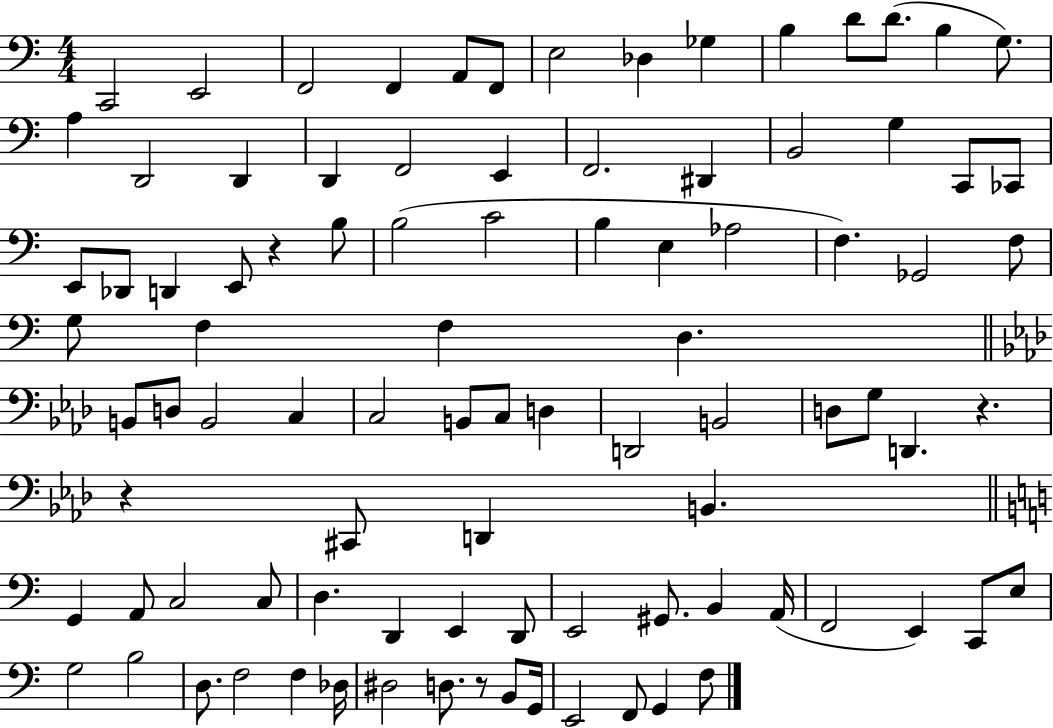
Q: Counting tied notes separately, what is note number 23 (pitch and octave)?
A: B2